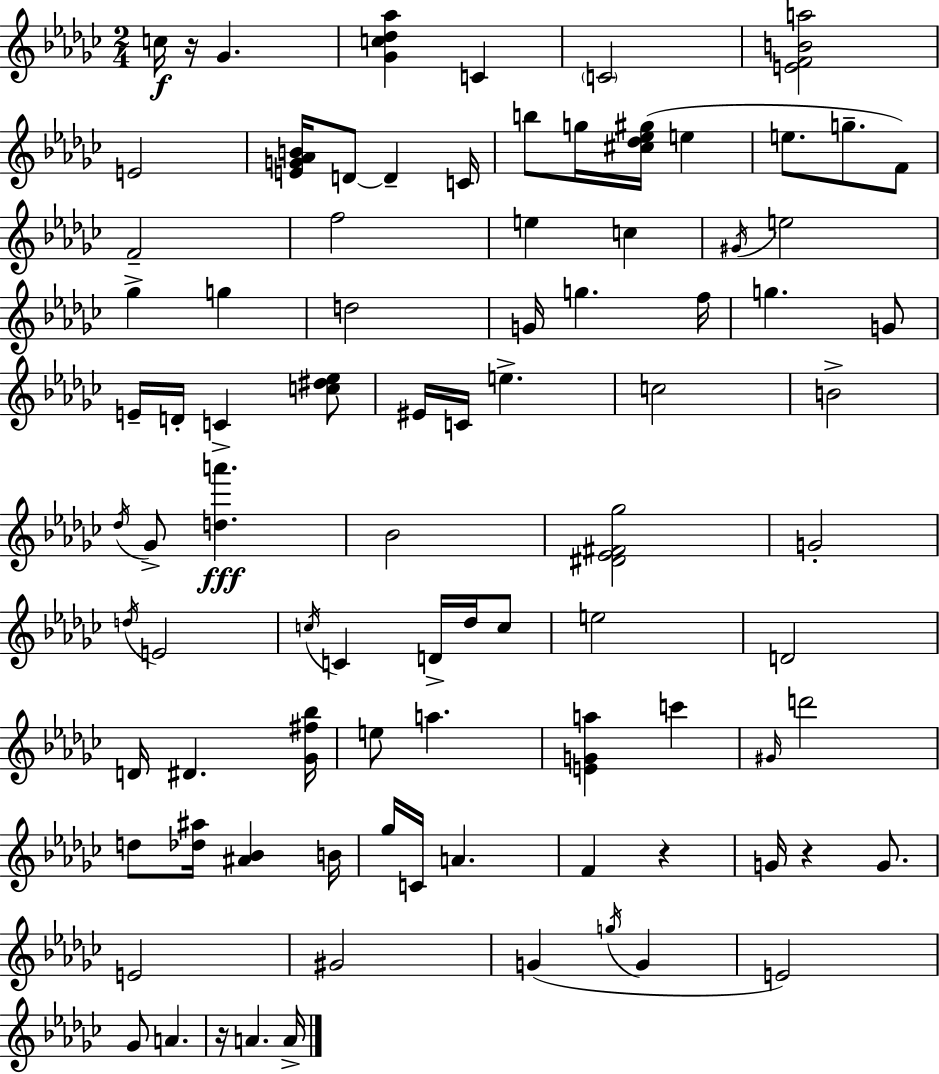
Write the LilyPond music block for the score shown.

{
  \clef treble
  \numericTimeSignature
  \time 2/4
  \key ees \minor
  c''16\f r16 ges'4. | <ges' c'' des'' aes''>4 c'4 | \parenthesize c'2 | <e' f' b' a''>2 | \break e'2 | <e' g' aes' b'>16 d'8~ d'4-- c'16 | b''8 g''16 <cis'' des'' ees'' gis''>16( e''4 | e''8. g''8.-- f'8) | \break f'2-- | f''2 | e''4 c''4 | \acciaccatura { gis'16 } e''2 | \break ges''4-> g''4 | d''2 | g'16 g''4. f''16 | g''4. g'8 | \break e'16-- d'16-. c'4-> <c'' dis'' ees''>8 | eis'16 c'16 e''4.-> | c''2 | b'2-> | \break \acciaccatura { des''16 } ges'8-> <d'' a'''>4.\fff | bes'2 | <dis' ees' fis' ges''>2 | g'2-. | \break \acciaccatura { d''16 } e'2 | \acciaccatura { c''16 } c'4 d'16-> des''16 c''8 | e''2 | d'2 | \break d'16 dis'4. <ges' fis'' bes''>16 | e''8 a''4. | <e' g' a''>4 c'''4 | \grace { gis'16 } d'''2 | \break d''8 <des'' ais''>16 <ais' bes'>4 b'16 | ges''16 c'16 a'4. | f'4 r4 | g'16 r4 g'8. | \break e'2 | gis'2 | g'4( \acciaccatura { g''16 } g'4 | e'2) | \break ges'8 a'4. | r16 a'4. a'16-> | \bar "|."
}